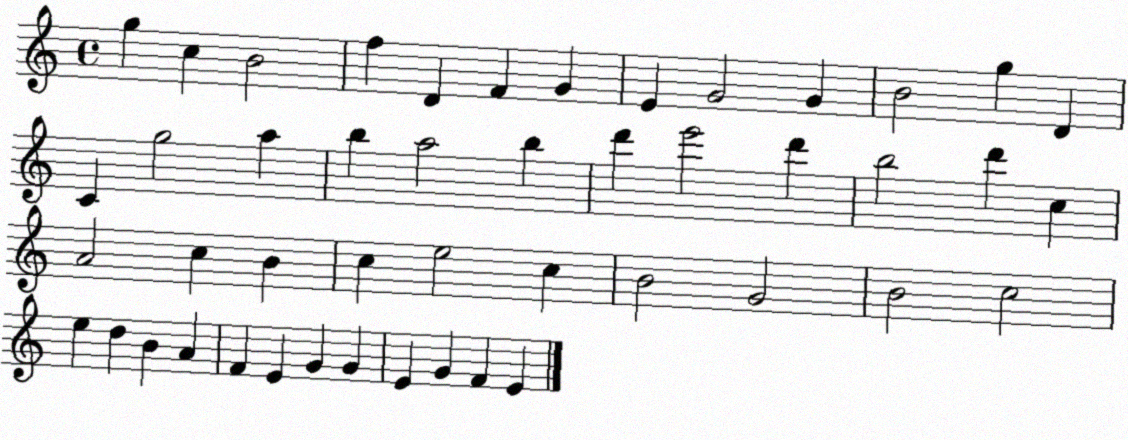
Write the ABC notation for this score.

X:1
T:
M:C
L:1/8
K:C
g2 c2 B4 | f2 D2 F2 G2 | E2 G4 G2 | B4 g2 D2 |
C2 g4 a2 | b2 a4 b2 | d'2 e'4 d'2 | b4 d'2 c2 |
A4 c2 B2 | c2 e4 c2 | B4 G4 | B4 c4 |
e2 d2 B2 A2 | F2 E2 G2 G2 | E2 G2 F2 E2 |]